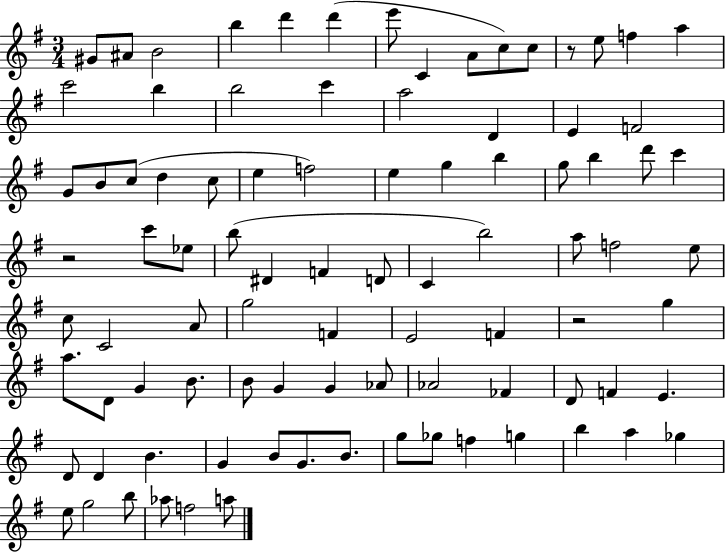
G#4/e A#4/e B4/h B5/q D6/q D6/q E6/e C4/q A4/e C5/e C5/e R/e E5/e F5/q A5/q C6/h B5/q B5/h C6/q A5/h D4/q E4/q F4/h G4/e B4/e C5/e D5/q C5/e E5/q F5/h E5/q G5/q B5/q G5/e B5/q D6/e C6/q R/h C6/e Eb5/e B5/e D#4/q F4/q D4/e C4/q B5/h A5/e F5/h E5/e C5/e C4/h A4/e G5/h F4/q E4/h F4/q R/h G5/q A5/e. D4/e G4/q B4/e. B4/e G4/q G4/q Ab4/e Ab4/h Fb4/q D4/e F4/q E4/q. D4/e D4/q B4/q. G4/q B4/e G4/e. B4/e. G5/e Gb5/e F5/q G5/q B5/q A5/q Gb5/q E5/e G5/h B5/e Ab5/e F5/h A5/e